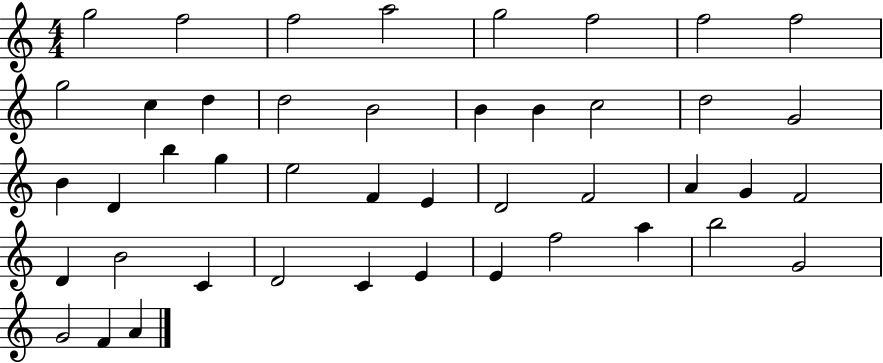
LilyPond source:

{
  \clef treble
  \numericTimeSignature
  \time 4/4
  \key c \major
  g''2 f''2 | f''2 a''2 | g''2 f''2 | f''2 f''2 | \break g''2 c''4 d''4 | d''2 b'2 | b'4 b'4 c''2 | d''2 g'2 | \break b'4 d'4 b''4 g''4 | e''2 f'4 e'4 | d'2 f'2 | a'4 g'4 f'2 | \break d'4 b'2 c'4 | d'2 c'4 e'4 | e'4 f''2 a''4 | b''2 g'2 | \break g'2 f'4 a'4 | \bar "|."
}